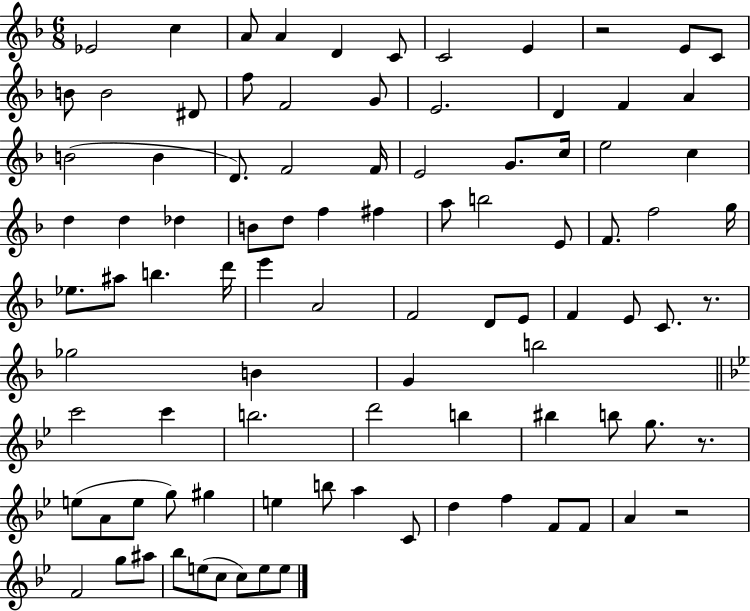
Eb4/h C5/q A4/e A4/q D4/q C4/e C4/h E4/q R/h E4/e C4/e B4/e B4/h D#4/e F5/e F4/h G4/e E4/h. D4/q F4/q A4/q B4/h B4/q D4/e. F4/h F4/s E4/h G4/e. C5/s E5/h C5/q D5/q D5/q Db5/q B4/e D5/e F5/q F#5/q A5/e B5/h E4/e F4/e. F5/h G5/s Eb5/e. A#5/e B5/q. D6/s E6/q A4/h F4/h D4/e E4/e F4/q E4/e C4/e. R/e. Gb5/h B4/q G4/q B5/h C6/h C6/q B5/h. D6/h B5/q B#5/q B5/e G5/e. R/e. E5/e A4/e E5/e G5/e G#5/q E5/q B5/e A5/q C4/e D5/q F5/q F4/e F4/e A4/q R/h F4/h G5/e A#5/e Bb5/e E5/e C5/e C5/e E5/e E5/e